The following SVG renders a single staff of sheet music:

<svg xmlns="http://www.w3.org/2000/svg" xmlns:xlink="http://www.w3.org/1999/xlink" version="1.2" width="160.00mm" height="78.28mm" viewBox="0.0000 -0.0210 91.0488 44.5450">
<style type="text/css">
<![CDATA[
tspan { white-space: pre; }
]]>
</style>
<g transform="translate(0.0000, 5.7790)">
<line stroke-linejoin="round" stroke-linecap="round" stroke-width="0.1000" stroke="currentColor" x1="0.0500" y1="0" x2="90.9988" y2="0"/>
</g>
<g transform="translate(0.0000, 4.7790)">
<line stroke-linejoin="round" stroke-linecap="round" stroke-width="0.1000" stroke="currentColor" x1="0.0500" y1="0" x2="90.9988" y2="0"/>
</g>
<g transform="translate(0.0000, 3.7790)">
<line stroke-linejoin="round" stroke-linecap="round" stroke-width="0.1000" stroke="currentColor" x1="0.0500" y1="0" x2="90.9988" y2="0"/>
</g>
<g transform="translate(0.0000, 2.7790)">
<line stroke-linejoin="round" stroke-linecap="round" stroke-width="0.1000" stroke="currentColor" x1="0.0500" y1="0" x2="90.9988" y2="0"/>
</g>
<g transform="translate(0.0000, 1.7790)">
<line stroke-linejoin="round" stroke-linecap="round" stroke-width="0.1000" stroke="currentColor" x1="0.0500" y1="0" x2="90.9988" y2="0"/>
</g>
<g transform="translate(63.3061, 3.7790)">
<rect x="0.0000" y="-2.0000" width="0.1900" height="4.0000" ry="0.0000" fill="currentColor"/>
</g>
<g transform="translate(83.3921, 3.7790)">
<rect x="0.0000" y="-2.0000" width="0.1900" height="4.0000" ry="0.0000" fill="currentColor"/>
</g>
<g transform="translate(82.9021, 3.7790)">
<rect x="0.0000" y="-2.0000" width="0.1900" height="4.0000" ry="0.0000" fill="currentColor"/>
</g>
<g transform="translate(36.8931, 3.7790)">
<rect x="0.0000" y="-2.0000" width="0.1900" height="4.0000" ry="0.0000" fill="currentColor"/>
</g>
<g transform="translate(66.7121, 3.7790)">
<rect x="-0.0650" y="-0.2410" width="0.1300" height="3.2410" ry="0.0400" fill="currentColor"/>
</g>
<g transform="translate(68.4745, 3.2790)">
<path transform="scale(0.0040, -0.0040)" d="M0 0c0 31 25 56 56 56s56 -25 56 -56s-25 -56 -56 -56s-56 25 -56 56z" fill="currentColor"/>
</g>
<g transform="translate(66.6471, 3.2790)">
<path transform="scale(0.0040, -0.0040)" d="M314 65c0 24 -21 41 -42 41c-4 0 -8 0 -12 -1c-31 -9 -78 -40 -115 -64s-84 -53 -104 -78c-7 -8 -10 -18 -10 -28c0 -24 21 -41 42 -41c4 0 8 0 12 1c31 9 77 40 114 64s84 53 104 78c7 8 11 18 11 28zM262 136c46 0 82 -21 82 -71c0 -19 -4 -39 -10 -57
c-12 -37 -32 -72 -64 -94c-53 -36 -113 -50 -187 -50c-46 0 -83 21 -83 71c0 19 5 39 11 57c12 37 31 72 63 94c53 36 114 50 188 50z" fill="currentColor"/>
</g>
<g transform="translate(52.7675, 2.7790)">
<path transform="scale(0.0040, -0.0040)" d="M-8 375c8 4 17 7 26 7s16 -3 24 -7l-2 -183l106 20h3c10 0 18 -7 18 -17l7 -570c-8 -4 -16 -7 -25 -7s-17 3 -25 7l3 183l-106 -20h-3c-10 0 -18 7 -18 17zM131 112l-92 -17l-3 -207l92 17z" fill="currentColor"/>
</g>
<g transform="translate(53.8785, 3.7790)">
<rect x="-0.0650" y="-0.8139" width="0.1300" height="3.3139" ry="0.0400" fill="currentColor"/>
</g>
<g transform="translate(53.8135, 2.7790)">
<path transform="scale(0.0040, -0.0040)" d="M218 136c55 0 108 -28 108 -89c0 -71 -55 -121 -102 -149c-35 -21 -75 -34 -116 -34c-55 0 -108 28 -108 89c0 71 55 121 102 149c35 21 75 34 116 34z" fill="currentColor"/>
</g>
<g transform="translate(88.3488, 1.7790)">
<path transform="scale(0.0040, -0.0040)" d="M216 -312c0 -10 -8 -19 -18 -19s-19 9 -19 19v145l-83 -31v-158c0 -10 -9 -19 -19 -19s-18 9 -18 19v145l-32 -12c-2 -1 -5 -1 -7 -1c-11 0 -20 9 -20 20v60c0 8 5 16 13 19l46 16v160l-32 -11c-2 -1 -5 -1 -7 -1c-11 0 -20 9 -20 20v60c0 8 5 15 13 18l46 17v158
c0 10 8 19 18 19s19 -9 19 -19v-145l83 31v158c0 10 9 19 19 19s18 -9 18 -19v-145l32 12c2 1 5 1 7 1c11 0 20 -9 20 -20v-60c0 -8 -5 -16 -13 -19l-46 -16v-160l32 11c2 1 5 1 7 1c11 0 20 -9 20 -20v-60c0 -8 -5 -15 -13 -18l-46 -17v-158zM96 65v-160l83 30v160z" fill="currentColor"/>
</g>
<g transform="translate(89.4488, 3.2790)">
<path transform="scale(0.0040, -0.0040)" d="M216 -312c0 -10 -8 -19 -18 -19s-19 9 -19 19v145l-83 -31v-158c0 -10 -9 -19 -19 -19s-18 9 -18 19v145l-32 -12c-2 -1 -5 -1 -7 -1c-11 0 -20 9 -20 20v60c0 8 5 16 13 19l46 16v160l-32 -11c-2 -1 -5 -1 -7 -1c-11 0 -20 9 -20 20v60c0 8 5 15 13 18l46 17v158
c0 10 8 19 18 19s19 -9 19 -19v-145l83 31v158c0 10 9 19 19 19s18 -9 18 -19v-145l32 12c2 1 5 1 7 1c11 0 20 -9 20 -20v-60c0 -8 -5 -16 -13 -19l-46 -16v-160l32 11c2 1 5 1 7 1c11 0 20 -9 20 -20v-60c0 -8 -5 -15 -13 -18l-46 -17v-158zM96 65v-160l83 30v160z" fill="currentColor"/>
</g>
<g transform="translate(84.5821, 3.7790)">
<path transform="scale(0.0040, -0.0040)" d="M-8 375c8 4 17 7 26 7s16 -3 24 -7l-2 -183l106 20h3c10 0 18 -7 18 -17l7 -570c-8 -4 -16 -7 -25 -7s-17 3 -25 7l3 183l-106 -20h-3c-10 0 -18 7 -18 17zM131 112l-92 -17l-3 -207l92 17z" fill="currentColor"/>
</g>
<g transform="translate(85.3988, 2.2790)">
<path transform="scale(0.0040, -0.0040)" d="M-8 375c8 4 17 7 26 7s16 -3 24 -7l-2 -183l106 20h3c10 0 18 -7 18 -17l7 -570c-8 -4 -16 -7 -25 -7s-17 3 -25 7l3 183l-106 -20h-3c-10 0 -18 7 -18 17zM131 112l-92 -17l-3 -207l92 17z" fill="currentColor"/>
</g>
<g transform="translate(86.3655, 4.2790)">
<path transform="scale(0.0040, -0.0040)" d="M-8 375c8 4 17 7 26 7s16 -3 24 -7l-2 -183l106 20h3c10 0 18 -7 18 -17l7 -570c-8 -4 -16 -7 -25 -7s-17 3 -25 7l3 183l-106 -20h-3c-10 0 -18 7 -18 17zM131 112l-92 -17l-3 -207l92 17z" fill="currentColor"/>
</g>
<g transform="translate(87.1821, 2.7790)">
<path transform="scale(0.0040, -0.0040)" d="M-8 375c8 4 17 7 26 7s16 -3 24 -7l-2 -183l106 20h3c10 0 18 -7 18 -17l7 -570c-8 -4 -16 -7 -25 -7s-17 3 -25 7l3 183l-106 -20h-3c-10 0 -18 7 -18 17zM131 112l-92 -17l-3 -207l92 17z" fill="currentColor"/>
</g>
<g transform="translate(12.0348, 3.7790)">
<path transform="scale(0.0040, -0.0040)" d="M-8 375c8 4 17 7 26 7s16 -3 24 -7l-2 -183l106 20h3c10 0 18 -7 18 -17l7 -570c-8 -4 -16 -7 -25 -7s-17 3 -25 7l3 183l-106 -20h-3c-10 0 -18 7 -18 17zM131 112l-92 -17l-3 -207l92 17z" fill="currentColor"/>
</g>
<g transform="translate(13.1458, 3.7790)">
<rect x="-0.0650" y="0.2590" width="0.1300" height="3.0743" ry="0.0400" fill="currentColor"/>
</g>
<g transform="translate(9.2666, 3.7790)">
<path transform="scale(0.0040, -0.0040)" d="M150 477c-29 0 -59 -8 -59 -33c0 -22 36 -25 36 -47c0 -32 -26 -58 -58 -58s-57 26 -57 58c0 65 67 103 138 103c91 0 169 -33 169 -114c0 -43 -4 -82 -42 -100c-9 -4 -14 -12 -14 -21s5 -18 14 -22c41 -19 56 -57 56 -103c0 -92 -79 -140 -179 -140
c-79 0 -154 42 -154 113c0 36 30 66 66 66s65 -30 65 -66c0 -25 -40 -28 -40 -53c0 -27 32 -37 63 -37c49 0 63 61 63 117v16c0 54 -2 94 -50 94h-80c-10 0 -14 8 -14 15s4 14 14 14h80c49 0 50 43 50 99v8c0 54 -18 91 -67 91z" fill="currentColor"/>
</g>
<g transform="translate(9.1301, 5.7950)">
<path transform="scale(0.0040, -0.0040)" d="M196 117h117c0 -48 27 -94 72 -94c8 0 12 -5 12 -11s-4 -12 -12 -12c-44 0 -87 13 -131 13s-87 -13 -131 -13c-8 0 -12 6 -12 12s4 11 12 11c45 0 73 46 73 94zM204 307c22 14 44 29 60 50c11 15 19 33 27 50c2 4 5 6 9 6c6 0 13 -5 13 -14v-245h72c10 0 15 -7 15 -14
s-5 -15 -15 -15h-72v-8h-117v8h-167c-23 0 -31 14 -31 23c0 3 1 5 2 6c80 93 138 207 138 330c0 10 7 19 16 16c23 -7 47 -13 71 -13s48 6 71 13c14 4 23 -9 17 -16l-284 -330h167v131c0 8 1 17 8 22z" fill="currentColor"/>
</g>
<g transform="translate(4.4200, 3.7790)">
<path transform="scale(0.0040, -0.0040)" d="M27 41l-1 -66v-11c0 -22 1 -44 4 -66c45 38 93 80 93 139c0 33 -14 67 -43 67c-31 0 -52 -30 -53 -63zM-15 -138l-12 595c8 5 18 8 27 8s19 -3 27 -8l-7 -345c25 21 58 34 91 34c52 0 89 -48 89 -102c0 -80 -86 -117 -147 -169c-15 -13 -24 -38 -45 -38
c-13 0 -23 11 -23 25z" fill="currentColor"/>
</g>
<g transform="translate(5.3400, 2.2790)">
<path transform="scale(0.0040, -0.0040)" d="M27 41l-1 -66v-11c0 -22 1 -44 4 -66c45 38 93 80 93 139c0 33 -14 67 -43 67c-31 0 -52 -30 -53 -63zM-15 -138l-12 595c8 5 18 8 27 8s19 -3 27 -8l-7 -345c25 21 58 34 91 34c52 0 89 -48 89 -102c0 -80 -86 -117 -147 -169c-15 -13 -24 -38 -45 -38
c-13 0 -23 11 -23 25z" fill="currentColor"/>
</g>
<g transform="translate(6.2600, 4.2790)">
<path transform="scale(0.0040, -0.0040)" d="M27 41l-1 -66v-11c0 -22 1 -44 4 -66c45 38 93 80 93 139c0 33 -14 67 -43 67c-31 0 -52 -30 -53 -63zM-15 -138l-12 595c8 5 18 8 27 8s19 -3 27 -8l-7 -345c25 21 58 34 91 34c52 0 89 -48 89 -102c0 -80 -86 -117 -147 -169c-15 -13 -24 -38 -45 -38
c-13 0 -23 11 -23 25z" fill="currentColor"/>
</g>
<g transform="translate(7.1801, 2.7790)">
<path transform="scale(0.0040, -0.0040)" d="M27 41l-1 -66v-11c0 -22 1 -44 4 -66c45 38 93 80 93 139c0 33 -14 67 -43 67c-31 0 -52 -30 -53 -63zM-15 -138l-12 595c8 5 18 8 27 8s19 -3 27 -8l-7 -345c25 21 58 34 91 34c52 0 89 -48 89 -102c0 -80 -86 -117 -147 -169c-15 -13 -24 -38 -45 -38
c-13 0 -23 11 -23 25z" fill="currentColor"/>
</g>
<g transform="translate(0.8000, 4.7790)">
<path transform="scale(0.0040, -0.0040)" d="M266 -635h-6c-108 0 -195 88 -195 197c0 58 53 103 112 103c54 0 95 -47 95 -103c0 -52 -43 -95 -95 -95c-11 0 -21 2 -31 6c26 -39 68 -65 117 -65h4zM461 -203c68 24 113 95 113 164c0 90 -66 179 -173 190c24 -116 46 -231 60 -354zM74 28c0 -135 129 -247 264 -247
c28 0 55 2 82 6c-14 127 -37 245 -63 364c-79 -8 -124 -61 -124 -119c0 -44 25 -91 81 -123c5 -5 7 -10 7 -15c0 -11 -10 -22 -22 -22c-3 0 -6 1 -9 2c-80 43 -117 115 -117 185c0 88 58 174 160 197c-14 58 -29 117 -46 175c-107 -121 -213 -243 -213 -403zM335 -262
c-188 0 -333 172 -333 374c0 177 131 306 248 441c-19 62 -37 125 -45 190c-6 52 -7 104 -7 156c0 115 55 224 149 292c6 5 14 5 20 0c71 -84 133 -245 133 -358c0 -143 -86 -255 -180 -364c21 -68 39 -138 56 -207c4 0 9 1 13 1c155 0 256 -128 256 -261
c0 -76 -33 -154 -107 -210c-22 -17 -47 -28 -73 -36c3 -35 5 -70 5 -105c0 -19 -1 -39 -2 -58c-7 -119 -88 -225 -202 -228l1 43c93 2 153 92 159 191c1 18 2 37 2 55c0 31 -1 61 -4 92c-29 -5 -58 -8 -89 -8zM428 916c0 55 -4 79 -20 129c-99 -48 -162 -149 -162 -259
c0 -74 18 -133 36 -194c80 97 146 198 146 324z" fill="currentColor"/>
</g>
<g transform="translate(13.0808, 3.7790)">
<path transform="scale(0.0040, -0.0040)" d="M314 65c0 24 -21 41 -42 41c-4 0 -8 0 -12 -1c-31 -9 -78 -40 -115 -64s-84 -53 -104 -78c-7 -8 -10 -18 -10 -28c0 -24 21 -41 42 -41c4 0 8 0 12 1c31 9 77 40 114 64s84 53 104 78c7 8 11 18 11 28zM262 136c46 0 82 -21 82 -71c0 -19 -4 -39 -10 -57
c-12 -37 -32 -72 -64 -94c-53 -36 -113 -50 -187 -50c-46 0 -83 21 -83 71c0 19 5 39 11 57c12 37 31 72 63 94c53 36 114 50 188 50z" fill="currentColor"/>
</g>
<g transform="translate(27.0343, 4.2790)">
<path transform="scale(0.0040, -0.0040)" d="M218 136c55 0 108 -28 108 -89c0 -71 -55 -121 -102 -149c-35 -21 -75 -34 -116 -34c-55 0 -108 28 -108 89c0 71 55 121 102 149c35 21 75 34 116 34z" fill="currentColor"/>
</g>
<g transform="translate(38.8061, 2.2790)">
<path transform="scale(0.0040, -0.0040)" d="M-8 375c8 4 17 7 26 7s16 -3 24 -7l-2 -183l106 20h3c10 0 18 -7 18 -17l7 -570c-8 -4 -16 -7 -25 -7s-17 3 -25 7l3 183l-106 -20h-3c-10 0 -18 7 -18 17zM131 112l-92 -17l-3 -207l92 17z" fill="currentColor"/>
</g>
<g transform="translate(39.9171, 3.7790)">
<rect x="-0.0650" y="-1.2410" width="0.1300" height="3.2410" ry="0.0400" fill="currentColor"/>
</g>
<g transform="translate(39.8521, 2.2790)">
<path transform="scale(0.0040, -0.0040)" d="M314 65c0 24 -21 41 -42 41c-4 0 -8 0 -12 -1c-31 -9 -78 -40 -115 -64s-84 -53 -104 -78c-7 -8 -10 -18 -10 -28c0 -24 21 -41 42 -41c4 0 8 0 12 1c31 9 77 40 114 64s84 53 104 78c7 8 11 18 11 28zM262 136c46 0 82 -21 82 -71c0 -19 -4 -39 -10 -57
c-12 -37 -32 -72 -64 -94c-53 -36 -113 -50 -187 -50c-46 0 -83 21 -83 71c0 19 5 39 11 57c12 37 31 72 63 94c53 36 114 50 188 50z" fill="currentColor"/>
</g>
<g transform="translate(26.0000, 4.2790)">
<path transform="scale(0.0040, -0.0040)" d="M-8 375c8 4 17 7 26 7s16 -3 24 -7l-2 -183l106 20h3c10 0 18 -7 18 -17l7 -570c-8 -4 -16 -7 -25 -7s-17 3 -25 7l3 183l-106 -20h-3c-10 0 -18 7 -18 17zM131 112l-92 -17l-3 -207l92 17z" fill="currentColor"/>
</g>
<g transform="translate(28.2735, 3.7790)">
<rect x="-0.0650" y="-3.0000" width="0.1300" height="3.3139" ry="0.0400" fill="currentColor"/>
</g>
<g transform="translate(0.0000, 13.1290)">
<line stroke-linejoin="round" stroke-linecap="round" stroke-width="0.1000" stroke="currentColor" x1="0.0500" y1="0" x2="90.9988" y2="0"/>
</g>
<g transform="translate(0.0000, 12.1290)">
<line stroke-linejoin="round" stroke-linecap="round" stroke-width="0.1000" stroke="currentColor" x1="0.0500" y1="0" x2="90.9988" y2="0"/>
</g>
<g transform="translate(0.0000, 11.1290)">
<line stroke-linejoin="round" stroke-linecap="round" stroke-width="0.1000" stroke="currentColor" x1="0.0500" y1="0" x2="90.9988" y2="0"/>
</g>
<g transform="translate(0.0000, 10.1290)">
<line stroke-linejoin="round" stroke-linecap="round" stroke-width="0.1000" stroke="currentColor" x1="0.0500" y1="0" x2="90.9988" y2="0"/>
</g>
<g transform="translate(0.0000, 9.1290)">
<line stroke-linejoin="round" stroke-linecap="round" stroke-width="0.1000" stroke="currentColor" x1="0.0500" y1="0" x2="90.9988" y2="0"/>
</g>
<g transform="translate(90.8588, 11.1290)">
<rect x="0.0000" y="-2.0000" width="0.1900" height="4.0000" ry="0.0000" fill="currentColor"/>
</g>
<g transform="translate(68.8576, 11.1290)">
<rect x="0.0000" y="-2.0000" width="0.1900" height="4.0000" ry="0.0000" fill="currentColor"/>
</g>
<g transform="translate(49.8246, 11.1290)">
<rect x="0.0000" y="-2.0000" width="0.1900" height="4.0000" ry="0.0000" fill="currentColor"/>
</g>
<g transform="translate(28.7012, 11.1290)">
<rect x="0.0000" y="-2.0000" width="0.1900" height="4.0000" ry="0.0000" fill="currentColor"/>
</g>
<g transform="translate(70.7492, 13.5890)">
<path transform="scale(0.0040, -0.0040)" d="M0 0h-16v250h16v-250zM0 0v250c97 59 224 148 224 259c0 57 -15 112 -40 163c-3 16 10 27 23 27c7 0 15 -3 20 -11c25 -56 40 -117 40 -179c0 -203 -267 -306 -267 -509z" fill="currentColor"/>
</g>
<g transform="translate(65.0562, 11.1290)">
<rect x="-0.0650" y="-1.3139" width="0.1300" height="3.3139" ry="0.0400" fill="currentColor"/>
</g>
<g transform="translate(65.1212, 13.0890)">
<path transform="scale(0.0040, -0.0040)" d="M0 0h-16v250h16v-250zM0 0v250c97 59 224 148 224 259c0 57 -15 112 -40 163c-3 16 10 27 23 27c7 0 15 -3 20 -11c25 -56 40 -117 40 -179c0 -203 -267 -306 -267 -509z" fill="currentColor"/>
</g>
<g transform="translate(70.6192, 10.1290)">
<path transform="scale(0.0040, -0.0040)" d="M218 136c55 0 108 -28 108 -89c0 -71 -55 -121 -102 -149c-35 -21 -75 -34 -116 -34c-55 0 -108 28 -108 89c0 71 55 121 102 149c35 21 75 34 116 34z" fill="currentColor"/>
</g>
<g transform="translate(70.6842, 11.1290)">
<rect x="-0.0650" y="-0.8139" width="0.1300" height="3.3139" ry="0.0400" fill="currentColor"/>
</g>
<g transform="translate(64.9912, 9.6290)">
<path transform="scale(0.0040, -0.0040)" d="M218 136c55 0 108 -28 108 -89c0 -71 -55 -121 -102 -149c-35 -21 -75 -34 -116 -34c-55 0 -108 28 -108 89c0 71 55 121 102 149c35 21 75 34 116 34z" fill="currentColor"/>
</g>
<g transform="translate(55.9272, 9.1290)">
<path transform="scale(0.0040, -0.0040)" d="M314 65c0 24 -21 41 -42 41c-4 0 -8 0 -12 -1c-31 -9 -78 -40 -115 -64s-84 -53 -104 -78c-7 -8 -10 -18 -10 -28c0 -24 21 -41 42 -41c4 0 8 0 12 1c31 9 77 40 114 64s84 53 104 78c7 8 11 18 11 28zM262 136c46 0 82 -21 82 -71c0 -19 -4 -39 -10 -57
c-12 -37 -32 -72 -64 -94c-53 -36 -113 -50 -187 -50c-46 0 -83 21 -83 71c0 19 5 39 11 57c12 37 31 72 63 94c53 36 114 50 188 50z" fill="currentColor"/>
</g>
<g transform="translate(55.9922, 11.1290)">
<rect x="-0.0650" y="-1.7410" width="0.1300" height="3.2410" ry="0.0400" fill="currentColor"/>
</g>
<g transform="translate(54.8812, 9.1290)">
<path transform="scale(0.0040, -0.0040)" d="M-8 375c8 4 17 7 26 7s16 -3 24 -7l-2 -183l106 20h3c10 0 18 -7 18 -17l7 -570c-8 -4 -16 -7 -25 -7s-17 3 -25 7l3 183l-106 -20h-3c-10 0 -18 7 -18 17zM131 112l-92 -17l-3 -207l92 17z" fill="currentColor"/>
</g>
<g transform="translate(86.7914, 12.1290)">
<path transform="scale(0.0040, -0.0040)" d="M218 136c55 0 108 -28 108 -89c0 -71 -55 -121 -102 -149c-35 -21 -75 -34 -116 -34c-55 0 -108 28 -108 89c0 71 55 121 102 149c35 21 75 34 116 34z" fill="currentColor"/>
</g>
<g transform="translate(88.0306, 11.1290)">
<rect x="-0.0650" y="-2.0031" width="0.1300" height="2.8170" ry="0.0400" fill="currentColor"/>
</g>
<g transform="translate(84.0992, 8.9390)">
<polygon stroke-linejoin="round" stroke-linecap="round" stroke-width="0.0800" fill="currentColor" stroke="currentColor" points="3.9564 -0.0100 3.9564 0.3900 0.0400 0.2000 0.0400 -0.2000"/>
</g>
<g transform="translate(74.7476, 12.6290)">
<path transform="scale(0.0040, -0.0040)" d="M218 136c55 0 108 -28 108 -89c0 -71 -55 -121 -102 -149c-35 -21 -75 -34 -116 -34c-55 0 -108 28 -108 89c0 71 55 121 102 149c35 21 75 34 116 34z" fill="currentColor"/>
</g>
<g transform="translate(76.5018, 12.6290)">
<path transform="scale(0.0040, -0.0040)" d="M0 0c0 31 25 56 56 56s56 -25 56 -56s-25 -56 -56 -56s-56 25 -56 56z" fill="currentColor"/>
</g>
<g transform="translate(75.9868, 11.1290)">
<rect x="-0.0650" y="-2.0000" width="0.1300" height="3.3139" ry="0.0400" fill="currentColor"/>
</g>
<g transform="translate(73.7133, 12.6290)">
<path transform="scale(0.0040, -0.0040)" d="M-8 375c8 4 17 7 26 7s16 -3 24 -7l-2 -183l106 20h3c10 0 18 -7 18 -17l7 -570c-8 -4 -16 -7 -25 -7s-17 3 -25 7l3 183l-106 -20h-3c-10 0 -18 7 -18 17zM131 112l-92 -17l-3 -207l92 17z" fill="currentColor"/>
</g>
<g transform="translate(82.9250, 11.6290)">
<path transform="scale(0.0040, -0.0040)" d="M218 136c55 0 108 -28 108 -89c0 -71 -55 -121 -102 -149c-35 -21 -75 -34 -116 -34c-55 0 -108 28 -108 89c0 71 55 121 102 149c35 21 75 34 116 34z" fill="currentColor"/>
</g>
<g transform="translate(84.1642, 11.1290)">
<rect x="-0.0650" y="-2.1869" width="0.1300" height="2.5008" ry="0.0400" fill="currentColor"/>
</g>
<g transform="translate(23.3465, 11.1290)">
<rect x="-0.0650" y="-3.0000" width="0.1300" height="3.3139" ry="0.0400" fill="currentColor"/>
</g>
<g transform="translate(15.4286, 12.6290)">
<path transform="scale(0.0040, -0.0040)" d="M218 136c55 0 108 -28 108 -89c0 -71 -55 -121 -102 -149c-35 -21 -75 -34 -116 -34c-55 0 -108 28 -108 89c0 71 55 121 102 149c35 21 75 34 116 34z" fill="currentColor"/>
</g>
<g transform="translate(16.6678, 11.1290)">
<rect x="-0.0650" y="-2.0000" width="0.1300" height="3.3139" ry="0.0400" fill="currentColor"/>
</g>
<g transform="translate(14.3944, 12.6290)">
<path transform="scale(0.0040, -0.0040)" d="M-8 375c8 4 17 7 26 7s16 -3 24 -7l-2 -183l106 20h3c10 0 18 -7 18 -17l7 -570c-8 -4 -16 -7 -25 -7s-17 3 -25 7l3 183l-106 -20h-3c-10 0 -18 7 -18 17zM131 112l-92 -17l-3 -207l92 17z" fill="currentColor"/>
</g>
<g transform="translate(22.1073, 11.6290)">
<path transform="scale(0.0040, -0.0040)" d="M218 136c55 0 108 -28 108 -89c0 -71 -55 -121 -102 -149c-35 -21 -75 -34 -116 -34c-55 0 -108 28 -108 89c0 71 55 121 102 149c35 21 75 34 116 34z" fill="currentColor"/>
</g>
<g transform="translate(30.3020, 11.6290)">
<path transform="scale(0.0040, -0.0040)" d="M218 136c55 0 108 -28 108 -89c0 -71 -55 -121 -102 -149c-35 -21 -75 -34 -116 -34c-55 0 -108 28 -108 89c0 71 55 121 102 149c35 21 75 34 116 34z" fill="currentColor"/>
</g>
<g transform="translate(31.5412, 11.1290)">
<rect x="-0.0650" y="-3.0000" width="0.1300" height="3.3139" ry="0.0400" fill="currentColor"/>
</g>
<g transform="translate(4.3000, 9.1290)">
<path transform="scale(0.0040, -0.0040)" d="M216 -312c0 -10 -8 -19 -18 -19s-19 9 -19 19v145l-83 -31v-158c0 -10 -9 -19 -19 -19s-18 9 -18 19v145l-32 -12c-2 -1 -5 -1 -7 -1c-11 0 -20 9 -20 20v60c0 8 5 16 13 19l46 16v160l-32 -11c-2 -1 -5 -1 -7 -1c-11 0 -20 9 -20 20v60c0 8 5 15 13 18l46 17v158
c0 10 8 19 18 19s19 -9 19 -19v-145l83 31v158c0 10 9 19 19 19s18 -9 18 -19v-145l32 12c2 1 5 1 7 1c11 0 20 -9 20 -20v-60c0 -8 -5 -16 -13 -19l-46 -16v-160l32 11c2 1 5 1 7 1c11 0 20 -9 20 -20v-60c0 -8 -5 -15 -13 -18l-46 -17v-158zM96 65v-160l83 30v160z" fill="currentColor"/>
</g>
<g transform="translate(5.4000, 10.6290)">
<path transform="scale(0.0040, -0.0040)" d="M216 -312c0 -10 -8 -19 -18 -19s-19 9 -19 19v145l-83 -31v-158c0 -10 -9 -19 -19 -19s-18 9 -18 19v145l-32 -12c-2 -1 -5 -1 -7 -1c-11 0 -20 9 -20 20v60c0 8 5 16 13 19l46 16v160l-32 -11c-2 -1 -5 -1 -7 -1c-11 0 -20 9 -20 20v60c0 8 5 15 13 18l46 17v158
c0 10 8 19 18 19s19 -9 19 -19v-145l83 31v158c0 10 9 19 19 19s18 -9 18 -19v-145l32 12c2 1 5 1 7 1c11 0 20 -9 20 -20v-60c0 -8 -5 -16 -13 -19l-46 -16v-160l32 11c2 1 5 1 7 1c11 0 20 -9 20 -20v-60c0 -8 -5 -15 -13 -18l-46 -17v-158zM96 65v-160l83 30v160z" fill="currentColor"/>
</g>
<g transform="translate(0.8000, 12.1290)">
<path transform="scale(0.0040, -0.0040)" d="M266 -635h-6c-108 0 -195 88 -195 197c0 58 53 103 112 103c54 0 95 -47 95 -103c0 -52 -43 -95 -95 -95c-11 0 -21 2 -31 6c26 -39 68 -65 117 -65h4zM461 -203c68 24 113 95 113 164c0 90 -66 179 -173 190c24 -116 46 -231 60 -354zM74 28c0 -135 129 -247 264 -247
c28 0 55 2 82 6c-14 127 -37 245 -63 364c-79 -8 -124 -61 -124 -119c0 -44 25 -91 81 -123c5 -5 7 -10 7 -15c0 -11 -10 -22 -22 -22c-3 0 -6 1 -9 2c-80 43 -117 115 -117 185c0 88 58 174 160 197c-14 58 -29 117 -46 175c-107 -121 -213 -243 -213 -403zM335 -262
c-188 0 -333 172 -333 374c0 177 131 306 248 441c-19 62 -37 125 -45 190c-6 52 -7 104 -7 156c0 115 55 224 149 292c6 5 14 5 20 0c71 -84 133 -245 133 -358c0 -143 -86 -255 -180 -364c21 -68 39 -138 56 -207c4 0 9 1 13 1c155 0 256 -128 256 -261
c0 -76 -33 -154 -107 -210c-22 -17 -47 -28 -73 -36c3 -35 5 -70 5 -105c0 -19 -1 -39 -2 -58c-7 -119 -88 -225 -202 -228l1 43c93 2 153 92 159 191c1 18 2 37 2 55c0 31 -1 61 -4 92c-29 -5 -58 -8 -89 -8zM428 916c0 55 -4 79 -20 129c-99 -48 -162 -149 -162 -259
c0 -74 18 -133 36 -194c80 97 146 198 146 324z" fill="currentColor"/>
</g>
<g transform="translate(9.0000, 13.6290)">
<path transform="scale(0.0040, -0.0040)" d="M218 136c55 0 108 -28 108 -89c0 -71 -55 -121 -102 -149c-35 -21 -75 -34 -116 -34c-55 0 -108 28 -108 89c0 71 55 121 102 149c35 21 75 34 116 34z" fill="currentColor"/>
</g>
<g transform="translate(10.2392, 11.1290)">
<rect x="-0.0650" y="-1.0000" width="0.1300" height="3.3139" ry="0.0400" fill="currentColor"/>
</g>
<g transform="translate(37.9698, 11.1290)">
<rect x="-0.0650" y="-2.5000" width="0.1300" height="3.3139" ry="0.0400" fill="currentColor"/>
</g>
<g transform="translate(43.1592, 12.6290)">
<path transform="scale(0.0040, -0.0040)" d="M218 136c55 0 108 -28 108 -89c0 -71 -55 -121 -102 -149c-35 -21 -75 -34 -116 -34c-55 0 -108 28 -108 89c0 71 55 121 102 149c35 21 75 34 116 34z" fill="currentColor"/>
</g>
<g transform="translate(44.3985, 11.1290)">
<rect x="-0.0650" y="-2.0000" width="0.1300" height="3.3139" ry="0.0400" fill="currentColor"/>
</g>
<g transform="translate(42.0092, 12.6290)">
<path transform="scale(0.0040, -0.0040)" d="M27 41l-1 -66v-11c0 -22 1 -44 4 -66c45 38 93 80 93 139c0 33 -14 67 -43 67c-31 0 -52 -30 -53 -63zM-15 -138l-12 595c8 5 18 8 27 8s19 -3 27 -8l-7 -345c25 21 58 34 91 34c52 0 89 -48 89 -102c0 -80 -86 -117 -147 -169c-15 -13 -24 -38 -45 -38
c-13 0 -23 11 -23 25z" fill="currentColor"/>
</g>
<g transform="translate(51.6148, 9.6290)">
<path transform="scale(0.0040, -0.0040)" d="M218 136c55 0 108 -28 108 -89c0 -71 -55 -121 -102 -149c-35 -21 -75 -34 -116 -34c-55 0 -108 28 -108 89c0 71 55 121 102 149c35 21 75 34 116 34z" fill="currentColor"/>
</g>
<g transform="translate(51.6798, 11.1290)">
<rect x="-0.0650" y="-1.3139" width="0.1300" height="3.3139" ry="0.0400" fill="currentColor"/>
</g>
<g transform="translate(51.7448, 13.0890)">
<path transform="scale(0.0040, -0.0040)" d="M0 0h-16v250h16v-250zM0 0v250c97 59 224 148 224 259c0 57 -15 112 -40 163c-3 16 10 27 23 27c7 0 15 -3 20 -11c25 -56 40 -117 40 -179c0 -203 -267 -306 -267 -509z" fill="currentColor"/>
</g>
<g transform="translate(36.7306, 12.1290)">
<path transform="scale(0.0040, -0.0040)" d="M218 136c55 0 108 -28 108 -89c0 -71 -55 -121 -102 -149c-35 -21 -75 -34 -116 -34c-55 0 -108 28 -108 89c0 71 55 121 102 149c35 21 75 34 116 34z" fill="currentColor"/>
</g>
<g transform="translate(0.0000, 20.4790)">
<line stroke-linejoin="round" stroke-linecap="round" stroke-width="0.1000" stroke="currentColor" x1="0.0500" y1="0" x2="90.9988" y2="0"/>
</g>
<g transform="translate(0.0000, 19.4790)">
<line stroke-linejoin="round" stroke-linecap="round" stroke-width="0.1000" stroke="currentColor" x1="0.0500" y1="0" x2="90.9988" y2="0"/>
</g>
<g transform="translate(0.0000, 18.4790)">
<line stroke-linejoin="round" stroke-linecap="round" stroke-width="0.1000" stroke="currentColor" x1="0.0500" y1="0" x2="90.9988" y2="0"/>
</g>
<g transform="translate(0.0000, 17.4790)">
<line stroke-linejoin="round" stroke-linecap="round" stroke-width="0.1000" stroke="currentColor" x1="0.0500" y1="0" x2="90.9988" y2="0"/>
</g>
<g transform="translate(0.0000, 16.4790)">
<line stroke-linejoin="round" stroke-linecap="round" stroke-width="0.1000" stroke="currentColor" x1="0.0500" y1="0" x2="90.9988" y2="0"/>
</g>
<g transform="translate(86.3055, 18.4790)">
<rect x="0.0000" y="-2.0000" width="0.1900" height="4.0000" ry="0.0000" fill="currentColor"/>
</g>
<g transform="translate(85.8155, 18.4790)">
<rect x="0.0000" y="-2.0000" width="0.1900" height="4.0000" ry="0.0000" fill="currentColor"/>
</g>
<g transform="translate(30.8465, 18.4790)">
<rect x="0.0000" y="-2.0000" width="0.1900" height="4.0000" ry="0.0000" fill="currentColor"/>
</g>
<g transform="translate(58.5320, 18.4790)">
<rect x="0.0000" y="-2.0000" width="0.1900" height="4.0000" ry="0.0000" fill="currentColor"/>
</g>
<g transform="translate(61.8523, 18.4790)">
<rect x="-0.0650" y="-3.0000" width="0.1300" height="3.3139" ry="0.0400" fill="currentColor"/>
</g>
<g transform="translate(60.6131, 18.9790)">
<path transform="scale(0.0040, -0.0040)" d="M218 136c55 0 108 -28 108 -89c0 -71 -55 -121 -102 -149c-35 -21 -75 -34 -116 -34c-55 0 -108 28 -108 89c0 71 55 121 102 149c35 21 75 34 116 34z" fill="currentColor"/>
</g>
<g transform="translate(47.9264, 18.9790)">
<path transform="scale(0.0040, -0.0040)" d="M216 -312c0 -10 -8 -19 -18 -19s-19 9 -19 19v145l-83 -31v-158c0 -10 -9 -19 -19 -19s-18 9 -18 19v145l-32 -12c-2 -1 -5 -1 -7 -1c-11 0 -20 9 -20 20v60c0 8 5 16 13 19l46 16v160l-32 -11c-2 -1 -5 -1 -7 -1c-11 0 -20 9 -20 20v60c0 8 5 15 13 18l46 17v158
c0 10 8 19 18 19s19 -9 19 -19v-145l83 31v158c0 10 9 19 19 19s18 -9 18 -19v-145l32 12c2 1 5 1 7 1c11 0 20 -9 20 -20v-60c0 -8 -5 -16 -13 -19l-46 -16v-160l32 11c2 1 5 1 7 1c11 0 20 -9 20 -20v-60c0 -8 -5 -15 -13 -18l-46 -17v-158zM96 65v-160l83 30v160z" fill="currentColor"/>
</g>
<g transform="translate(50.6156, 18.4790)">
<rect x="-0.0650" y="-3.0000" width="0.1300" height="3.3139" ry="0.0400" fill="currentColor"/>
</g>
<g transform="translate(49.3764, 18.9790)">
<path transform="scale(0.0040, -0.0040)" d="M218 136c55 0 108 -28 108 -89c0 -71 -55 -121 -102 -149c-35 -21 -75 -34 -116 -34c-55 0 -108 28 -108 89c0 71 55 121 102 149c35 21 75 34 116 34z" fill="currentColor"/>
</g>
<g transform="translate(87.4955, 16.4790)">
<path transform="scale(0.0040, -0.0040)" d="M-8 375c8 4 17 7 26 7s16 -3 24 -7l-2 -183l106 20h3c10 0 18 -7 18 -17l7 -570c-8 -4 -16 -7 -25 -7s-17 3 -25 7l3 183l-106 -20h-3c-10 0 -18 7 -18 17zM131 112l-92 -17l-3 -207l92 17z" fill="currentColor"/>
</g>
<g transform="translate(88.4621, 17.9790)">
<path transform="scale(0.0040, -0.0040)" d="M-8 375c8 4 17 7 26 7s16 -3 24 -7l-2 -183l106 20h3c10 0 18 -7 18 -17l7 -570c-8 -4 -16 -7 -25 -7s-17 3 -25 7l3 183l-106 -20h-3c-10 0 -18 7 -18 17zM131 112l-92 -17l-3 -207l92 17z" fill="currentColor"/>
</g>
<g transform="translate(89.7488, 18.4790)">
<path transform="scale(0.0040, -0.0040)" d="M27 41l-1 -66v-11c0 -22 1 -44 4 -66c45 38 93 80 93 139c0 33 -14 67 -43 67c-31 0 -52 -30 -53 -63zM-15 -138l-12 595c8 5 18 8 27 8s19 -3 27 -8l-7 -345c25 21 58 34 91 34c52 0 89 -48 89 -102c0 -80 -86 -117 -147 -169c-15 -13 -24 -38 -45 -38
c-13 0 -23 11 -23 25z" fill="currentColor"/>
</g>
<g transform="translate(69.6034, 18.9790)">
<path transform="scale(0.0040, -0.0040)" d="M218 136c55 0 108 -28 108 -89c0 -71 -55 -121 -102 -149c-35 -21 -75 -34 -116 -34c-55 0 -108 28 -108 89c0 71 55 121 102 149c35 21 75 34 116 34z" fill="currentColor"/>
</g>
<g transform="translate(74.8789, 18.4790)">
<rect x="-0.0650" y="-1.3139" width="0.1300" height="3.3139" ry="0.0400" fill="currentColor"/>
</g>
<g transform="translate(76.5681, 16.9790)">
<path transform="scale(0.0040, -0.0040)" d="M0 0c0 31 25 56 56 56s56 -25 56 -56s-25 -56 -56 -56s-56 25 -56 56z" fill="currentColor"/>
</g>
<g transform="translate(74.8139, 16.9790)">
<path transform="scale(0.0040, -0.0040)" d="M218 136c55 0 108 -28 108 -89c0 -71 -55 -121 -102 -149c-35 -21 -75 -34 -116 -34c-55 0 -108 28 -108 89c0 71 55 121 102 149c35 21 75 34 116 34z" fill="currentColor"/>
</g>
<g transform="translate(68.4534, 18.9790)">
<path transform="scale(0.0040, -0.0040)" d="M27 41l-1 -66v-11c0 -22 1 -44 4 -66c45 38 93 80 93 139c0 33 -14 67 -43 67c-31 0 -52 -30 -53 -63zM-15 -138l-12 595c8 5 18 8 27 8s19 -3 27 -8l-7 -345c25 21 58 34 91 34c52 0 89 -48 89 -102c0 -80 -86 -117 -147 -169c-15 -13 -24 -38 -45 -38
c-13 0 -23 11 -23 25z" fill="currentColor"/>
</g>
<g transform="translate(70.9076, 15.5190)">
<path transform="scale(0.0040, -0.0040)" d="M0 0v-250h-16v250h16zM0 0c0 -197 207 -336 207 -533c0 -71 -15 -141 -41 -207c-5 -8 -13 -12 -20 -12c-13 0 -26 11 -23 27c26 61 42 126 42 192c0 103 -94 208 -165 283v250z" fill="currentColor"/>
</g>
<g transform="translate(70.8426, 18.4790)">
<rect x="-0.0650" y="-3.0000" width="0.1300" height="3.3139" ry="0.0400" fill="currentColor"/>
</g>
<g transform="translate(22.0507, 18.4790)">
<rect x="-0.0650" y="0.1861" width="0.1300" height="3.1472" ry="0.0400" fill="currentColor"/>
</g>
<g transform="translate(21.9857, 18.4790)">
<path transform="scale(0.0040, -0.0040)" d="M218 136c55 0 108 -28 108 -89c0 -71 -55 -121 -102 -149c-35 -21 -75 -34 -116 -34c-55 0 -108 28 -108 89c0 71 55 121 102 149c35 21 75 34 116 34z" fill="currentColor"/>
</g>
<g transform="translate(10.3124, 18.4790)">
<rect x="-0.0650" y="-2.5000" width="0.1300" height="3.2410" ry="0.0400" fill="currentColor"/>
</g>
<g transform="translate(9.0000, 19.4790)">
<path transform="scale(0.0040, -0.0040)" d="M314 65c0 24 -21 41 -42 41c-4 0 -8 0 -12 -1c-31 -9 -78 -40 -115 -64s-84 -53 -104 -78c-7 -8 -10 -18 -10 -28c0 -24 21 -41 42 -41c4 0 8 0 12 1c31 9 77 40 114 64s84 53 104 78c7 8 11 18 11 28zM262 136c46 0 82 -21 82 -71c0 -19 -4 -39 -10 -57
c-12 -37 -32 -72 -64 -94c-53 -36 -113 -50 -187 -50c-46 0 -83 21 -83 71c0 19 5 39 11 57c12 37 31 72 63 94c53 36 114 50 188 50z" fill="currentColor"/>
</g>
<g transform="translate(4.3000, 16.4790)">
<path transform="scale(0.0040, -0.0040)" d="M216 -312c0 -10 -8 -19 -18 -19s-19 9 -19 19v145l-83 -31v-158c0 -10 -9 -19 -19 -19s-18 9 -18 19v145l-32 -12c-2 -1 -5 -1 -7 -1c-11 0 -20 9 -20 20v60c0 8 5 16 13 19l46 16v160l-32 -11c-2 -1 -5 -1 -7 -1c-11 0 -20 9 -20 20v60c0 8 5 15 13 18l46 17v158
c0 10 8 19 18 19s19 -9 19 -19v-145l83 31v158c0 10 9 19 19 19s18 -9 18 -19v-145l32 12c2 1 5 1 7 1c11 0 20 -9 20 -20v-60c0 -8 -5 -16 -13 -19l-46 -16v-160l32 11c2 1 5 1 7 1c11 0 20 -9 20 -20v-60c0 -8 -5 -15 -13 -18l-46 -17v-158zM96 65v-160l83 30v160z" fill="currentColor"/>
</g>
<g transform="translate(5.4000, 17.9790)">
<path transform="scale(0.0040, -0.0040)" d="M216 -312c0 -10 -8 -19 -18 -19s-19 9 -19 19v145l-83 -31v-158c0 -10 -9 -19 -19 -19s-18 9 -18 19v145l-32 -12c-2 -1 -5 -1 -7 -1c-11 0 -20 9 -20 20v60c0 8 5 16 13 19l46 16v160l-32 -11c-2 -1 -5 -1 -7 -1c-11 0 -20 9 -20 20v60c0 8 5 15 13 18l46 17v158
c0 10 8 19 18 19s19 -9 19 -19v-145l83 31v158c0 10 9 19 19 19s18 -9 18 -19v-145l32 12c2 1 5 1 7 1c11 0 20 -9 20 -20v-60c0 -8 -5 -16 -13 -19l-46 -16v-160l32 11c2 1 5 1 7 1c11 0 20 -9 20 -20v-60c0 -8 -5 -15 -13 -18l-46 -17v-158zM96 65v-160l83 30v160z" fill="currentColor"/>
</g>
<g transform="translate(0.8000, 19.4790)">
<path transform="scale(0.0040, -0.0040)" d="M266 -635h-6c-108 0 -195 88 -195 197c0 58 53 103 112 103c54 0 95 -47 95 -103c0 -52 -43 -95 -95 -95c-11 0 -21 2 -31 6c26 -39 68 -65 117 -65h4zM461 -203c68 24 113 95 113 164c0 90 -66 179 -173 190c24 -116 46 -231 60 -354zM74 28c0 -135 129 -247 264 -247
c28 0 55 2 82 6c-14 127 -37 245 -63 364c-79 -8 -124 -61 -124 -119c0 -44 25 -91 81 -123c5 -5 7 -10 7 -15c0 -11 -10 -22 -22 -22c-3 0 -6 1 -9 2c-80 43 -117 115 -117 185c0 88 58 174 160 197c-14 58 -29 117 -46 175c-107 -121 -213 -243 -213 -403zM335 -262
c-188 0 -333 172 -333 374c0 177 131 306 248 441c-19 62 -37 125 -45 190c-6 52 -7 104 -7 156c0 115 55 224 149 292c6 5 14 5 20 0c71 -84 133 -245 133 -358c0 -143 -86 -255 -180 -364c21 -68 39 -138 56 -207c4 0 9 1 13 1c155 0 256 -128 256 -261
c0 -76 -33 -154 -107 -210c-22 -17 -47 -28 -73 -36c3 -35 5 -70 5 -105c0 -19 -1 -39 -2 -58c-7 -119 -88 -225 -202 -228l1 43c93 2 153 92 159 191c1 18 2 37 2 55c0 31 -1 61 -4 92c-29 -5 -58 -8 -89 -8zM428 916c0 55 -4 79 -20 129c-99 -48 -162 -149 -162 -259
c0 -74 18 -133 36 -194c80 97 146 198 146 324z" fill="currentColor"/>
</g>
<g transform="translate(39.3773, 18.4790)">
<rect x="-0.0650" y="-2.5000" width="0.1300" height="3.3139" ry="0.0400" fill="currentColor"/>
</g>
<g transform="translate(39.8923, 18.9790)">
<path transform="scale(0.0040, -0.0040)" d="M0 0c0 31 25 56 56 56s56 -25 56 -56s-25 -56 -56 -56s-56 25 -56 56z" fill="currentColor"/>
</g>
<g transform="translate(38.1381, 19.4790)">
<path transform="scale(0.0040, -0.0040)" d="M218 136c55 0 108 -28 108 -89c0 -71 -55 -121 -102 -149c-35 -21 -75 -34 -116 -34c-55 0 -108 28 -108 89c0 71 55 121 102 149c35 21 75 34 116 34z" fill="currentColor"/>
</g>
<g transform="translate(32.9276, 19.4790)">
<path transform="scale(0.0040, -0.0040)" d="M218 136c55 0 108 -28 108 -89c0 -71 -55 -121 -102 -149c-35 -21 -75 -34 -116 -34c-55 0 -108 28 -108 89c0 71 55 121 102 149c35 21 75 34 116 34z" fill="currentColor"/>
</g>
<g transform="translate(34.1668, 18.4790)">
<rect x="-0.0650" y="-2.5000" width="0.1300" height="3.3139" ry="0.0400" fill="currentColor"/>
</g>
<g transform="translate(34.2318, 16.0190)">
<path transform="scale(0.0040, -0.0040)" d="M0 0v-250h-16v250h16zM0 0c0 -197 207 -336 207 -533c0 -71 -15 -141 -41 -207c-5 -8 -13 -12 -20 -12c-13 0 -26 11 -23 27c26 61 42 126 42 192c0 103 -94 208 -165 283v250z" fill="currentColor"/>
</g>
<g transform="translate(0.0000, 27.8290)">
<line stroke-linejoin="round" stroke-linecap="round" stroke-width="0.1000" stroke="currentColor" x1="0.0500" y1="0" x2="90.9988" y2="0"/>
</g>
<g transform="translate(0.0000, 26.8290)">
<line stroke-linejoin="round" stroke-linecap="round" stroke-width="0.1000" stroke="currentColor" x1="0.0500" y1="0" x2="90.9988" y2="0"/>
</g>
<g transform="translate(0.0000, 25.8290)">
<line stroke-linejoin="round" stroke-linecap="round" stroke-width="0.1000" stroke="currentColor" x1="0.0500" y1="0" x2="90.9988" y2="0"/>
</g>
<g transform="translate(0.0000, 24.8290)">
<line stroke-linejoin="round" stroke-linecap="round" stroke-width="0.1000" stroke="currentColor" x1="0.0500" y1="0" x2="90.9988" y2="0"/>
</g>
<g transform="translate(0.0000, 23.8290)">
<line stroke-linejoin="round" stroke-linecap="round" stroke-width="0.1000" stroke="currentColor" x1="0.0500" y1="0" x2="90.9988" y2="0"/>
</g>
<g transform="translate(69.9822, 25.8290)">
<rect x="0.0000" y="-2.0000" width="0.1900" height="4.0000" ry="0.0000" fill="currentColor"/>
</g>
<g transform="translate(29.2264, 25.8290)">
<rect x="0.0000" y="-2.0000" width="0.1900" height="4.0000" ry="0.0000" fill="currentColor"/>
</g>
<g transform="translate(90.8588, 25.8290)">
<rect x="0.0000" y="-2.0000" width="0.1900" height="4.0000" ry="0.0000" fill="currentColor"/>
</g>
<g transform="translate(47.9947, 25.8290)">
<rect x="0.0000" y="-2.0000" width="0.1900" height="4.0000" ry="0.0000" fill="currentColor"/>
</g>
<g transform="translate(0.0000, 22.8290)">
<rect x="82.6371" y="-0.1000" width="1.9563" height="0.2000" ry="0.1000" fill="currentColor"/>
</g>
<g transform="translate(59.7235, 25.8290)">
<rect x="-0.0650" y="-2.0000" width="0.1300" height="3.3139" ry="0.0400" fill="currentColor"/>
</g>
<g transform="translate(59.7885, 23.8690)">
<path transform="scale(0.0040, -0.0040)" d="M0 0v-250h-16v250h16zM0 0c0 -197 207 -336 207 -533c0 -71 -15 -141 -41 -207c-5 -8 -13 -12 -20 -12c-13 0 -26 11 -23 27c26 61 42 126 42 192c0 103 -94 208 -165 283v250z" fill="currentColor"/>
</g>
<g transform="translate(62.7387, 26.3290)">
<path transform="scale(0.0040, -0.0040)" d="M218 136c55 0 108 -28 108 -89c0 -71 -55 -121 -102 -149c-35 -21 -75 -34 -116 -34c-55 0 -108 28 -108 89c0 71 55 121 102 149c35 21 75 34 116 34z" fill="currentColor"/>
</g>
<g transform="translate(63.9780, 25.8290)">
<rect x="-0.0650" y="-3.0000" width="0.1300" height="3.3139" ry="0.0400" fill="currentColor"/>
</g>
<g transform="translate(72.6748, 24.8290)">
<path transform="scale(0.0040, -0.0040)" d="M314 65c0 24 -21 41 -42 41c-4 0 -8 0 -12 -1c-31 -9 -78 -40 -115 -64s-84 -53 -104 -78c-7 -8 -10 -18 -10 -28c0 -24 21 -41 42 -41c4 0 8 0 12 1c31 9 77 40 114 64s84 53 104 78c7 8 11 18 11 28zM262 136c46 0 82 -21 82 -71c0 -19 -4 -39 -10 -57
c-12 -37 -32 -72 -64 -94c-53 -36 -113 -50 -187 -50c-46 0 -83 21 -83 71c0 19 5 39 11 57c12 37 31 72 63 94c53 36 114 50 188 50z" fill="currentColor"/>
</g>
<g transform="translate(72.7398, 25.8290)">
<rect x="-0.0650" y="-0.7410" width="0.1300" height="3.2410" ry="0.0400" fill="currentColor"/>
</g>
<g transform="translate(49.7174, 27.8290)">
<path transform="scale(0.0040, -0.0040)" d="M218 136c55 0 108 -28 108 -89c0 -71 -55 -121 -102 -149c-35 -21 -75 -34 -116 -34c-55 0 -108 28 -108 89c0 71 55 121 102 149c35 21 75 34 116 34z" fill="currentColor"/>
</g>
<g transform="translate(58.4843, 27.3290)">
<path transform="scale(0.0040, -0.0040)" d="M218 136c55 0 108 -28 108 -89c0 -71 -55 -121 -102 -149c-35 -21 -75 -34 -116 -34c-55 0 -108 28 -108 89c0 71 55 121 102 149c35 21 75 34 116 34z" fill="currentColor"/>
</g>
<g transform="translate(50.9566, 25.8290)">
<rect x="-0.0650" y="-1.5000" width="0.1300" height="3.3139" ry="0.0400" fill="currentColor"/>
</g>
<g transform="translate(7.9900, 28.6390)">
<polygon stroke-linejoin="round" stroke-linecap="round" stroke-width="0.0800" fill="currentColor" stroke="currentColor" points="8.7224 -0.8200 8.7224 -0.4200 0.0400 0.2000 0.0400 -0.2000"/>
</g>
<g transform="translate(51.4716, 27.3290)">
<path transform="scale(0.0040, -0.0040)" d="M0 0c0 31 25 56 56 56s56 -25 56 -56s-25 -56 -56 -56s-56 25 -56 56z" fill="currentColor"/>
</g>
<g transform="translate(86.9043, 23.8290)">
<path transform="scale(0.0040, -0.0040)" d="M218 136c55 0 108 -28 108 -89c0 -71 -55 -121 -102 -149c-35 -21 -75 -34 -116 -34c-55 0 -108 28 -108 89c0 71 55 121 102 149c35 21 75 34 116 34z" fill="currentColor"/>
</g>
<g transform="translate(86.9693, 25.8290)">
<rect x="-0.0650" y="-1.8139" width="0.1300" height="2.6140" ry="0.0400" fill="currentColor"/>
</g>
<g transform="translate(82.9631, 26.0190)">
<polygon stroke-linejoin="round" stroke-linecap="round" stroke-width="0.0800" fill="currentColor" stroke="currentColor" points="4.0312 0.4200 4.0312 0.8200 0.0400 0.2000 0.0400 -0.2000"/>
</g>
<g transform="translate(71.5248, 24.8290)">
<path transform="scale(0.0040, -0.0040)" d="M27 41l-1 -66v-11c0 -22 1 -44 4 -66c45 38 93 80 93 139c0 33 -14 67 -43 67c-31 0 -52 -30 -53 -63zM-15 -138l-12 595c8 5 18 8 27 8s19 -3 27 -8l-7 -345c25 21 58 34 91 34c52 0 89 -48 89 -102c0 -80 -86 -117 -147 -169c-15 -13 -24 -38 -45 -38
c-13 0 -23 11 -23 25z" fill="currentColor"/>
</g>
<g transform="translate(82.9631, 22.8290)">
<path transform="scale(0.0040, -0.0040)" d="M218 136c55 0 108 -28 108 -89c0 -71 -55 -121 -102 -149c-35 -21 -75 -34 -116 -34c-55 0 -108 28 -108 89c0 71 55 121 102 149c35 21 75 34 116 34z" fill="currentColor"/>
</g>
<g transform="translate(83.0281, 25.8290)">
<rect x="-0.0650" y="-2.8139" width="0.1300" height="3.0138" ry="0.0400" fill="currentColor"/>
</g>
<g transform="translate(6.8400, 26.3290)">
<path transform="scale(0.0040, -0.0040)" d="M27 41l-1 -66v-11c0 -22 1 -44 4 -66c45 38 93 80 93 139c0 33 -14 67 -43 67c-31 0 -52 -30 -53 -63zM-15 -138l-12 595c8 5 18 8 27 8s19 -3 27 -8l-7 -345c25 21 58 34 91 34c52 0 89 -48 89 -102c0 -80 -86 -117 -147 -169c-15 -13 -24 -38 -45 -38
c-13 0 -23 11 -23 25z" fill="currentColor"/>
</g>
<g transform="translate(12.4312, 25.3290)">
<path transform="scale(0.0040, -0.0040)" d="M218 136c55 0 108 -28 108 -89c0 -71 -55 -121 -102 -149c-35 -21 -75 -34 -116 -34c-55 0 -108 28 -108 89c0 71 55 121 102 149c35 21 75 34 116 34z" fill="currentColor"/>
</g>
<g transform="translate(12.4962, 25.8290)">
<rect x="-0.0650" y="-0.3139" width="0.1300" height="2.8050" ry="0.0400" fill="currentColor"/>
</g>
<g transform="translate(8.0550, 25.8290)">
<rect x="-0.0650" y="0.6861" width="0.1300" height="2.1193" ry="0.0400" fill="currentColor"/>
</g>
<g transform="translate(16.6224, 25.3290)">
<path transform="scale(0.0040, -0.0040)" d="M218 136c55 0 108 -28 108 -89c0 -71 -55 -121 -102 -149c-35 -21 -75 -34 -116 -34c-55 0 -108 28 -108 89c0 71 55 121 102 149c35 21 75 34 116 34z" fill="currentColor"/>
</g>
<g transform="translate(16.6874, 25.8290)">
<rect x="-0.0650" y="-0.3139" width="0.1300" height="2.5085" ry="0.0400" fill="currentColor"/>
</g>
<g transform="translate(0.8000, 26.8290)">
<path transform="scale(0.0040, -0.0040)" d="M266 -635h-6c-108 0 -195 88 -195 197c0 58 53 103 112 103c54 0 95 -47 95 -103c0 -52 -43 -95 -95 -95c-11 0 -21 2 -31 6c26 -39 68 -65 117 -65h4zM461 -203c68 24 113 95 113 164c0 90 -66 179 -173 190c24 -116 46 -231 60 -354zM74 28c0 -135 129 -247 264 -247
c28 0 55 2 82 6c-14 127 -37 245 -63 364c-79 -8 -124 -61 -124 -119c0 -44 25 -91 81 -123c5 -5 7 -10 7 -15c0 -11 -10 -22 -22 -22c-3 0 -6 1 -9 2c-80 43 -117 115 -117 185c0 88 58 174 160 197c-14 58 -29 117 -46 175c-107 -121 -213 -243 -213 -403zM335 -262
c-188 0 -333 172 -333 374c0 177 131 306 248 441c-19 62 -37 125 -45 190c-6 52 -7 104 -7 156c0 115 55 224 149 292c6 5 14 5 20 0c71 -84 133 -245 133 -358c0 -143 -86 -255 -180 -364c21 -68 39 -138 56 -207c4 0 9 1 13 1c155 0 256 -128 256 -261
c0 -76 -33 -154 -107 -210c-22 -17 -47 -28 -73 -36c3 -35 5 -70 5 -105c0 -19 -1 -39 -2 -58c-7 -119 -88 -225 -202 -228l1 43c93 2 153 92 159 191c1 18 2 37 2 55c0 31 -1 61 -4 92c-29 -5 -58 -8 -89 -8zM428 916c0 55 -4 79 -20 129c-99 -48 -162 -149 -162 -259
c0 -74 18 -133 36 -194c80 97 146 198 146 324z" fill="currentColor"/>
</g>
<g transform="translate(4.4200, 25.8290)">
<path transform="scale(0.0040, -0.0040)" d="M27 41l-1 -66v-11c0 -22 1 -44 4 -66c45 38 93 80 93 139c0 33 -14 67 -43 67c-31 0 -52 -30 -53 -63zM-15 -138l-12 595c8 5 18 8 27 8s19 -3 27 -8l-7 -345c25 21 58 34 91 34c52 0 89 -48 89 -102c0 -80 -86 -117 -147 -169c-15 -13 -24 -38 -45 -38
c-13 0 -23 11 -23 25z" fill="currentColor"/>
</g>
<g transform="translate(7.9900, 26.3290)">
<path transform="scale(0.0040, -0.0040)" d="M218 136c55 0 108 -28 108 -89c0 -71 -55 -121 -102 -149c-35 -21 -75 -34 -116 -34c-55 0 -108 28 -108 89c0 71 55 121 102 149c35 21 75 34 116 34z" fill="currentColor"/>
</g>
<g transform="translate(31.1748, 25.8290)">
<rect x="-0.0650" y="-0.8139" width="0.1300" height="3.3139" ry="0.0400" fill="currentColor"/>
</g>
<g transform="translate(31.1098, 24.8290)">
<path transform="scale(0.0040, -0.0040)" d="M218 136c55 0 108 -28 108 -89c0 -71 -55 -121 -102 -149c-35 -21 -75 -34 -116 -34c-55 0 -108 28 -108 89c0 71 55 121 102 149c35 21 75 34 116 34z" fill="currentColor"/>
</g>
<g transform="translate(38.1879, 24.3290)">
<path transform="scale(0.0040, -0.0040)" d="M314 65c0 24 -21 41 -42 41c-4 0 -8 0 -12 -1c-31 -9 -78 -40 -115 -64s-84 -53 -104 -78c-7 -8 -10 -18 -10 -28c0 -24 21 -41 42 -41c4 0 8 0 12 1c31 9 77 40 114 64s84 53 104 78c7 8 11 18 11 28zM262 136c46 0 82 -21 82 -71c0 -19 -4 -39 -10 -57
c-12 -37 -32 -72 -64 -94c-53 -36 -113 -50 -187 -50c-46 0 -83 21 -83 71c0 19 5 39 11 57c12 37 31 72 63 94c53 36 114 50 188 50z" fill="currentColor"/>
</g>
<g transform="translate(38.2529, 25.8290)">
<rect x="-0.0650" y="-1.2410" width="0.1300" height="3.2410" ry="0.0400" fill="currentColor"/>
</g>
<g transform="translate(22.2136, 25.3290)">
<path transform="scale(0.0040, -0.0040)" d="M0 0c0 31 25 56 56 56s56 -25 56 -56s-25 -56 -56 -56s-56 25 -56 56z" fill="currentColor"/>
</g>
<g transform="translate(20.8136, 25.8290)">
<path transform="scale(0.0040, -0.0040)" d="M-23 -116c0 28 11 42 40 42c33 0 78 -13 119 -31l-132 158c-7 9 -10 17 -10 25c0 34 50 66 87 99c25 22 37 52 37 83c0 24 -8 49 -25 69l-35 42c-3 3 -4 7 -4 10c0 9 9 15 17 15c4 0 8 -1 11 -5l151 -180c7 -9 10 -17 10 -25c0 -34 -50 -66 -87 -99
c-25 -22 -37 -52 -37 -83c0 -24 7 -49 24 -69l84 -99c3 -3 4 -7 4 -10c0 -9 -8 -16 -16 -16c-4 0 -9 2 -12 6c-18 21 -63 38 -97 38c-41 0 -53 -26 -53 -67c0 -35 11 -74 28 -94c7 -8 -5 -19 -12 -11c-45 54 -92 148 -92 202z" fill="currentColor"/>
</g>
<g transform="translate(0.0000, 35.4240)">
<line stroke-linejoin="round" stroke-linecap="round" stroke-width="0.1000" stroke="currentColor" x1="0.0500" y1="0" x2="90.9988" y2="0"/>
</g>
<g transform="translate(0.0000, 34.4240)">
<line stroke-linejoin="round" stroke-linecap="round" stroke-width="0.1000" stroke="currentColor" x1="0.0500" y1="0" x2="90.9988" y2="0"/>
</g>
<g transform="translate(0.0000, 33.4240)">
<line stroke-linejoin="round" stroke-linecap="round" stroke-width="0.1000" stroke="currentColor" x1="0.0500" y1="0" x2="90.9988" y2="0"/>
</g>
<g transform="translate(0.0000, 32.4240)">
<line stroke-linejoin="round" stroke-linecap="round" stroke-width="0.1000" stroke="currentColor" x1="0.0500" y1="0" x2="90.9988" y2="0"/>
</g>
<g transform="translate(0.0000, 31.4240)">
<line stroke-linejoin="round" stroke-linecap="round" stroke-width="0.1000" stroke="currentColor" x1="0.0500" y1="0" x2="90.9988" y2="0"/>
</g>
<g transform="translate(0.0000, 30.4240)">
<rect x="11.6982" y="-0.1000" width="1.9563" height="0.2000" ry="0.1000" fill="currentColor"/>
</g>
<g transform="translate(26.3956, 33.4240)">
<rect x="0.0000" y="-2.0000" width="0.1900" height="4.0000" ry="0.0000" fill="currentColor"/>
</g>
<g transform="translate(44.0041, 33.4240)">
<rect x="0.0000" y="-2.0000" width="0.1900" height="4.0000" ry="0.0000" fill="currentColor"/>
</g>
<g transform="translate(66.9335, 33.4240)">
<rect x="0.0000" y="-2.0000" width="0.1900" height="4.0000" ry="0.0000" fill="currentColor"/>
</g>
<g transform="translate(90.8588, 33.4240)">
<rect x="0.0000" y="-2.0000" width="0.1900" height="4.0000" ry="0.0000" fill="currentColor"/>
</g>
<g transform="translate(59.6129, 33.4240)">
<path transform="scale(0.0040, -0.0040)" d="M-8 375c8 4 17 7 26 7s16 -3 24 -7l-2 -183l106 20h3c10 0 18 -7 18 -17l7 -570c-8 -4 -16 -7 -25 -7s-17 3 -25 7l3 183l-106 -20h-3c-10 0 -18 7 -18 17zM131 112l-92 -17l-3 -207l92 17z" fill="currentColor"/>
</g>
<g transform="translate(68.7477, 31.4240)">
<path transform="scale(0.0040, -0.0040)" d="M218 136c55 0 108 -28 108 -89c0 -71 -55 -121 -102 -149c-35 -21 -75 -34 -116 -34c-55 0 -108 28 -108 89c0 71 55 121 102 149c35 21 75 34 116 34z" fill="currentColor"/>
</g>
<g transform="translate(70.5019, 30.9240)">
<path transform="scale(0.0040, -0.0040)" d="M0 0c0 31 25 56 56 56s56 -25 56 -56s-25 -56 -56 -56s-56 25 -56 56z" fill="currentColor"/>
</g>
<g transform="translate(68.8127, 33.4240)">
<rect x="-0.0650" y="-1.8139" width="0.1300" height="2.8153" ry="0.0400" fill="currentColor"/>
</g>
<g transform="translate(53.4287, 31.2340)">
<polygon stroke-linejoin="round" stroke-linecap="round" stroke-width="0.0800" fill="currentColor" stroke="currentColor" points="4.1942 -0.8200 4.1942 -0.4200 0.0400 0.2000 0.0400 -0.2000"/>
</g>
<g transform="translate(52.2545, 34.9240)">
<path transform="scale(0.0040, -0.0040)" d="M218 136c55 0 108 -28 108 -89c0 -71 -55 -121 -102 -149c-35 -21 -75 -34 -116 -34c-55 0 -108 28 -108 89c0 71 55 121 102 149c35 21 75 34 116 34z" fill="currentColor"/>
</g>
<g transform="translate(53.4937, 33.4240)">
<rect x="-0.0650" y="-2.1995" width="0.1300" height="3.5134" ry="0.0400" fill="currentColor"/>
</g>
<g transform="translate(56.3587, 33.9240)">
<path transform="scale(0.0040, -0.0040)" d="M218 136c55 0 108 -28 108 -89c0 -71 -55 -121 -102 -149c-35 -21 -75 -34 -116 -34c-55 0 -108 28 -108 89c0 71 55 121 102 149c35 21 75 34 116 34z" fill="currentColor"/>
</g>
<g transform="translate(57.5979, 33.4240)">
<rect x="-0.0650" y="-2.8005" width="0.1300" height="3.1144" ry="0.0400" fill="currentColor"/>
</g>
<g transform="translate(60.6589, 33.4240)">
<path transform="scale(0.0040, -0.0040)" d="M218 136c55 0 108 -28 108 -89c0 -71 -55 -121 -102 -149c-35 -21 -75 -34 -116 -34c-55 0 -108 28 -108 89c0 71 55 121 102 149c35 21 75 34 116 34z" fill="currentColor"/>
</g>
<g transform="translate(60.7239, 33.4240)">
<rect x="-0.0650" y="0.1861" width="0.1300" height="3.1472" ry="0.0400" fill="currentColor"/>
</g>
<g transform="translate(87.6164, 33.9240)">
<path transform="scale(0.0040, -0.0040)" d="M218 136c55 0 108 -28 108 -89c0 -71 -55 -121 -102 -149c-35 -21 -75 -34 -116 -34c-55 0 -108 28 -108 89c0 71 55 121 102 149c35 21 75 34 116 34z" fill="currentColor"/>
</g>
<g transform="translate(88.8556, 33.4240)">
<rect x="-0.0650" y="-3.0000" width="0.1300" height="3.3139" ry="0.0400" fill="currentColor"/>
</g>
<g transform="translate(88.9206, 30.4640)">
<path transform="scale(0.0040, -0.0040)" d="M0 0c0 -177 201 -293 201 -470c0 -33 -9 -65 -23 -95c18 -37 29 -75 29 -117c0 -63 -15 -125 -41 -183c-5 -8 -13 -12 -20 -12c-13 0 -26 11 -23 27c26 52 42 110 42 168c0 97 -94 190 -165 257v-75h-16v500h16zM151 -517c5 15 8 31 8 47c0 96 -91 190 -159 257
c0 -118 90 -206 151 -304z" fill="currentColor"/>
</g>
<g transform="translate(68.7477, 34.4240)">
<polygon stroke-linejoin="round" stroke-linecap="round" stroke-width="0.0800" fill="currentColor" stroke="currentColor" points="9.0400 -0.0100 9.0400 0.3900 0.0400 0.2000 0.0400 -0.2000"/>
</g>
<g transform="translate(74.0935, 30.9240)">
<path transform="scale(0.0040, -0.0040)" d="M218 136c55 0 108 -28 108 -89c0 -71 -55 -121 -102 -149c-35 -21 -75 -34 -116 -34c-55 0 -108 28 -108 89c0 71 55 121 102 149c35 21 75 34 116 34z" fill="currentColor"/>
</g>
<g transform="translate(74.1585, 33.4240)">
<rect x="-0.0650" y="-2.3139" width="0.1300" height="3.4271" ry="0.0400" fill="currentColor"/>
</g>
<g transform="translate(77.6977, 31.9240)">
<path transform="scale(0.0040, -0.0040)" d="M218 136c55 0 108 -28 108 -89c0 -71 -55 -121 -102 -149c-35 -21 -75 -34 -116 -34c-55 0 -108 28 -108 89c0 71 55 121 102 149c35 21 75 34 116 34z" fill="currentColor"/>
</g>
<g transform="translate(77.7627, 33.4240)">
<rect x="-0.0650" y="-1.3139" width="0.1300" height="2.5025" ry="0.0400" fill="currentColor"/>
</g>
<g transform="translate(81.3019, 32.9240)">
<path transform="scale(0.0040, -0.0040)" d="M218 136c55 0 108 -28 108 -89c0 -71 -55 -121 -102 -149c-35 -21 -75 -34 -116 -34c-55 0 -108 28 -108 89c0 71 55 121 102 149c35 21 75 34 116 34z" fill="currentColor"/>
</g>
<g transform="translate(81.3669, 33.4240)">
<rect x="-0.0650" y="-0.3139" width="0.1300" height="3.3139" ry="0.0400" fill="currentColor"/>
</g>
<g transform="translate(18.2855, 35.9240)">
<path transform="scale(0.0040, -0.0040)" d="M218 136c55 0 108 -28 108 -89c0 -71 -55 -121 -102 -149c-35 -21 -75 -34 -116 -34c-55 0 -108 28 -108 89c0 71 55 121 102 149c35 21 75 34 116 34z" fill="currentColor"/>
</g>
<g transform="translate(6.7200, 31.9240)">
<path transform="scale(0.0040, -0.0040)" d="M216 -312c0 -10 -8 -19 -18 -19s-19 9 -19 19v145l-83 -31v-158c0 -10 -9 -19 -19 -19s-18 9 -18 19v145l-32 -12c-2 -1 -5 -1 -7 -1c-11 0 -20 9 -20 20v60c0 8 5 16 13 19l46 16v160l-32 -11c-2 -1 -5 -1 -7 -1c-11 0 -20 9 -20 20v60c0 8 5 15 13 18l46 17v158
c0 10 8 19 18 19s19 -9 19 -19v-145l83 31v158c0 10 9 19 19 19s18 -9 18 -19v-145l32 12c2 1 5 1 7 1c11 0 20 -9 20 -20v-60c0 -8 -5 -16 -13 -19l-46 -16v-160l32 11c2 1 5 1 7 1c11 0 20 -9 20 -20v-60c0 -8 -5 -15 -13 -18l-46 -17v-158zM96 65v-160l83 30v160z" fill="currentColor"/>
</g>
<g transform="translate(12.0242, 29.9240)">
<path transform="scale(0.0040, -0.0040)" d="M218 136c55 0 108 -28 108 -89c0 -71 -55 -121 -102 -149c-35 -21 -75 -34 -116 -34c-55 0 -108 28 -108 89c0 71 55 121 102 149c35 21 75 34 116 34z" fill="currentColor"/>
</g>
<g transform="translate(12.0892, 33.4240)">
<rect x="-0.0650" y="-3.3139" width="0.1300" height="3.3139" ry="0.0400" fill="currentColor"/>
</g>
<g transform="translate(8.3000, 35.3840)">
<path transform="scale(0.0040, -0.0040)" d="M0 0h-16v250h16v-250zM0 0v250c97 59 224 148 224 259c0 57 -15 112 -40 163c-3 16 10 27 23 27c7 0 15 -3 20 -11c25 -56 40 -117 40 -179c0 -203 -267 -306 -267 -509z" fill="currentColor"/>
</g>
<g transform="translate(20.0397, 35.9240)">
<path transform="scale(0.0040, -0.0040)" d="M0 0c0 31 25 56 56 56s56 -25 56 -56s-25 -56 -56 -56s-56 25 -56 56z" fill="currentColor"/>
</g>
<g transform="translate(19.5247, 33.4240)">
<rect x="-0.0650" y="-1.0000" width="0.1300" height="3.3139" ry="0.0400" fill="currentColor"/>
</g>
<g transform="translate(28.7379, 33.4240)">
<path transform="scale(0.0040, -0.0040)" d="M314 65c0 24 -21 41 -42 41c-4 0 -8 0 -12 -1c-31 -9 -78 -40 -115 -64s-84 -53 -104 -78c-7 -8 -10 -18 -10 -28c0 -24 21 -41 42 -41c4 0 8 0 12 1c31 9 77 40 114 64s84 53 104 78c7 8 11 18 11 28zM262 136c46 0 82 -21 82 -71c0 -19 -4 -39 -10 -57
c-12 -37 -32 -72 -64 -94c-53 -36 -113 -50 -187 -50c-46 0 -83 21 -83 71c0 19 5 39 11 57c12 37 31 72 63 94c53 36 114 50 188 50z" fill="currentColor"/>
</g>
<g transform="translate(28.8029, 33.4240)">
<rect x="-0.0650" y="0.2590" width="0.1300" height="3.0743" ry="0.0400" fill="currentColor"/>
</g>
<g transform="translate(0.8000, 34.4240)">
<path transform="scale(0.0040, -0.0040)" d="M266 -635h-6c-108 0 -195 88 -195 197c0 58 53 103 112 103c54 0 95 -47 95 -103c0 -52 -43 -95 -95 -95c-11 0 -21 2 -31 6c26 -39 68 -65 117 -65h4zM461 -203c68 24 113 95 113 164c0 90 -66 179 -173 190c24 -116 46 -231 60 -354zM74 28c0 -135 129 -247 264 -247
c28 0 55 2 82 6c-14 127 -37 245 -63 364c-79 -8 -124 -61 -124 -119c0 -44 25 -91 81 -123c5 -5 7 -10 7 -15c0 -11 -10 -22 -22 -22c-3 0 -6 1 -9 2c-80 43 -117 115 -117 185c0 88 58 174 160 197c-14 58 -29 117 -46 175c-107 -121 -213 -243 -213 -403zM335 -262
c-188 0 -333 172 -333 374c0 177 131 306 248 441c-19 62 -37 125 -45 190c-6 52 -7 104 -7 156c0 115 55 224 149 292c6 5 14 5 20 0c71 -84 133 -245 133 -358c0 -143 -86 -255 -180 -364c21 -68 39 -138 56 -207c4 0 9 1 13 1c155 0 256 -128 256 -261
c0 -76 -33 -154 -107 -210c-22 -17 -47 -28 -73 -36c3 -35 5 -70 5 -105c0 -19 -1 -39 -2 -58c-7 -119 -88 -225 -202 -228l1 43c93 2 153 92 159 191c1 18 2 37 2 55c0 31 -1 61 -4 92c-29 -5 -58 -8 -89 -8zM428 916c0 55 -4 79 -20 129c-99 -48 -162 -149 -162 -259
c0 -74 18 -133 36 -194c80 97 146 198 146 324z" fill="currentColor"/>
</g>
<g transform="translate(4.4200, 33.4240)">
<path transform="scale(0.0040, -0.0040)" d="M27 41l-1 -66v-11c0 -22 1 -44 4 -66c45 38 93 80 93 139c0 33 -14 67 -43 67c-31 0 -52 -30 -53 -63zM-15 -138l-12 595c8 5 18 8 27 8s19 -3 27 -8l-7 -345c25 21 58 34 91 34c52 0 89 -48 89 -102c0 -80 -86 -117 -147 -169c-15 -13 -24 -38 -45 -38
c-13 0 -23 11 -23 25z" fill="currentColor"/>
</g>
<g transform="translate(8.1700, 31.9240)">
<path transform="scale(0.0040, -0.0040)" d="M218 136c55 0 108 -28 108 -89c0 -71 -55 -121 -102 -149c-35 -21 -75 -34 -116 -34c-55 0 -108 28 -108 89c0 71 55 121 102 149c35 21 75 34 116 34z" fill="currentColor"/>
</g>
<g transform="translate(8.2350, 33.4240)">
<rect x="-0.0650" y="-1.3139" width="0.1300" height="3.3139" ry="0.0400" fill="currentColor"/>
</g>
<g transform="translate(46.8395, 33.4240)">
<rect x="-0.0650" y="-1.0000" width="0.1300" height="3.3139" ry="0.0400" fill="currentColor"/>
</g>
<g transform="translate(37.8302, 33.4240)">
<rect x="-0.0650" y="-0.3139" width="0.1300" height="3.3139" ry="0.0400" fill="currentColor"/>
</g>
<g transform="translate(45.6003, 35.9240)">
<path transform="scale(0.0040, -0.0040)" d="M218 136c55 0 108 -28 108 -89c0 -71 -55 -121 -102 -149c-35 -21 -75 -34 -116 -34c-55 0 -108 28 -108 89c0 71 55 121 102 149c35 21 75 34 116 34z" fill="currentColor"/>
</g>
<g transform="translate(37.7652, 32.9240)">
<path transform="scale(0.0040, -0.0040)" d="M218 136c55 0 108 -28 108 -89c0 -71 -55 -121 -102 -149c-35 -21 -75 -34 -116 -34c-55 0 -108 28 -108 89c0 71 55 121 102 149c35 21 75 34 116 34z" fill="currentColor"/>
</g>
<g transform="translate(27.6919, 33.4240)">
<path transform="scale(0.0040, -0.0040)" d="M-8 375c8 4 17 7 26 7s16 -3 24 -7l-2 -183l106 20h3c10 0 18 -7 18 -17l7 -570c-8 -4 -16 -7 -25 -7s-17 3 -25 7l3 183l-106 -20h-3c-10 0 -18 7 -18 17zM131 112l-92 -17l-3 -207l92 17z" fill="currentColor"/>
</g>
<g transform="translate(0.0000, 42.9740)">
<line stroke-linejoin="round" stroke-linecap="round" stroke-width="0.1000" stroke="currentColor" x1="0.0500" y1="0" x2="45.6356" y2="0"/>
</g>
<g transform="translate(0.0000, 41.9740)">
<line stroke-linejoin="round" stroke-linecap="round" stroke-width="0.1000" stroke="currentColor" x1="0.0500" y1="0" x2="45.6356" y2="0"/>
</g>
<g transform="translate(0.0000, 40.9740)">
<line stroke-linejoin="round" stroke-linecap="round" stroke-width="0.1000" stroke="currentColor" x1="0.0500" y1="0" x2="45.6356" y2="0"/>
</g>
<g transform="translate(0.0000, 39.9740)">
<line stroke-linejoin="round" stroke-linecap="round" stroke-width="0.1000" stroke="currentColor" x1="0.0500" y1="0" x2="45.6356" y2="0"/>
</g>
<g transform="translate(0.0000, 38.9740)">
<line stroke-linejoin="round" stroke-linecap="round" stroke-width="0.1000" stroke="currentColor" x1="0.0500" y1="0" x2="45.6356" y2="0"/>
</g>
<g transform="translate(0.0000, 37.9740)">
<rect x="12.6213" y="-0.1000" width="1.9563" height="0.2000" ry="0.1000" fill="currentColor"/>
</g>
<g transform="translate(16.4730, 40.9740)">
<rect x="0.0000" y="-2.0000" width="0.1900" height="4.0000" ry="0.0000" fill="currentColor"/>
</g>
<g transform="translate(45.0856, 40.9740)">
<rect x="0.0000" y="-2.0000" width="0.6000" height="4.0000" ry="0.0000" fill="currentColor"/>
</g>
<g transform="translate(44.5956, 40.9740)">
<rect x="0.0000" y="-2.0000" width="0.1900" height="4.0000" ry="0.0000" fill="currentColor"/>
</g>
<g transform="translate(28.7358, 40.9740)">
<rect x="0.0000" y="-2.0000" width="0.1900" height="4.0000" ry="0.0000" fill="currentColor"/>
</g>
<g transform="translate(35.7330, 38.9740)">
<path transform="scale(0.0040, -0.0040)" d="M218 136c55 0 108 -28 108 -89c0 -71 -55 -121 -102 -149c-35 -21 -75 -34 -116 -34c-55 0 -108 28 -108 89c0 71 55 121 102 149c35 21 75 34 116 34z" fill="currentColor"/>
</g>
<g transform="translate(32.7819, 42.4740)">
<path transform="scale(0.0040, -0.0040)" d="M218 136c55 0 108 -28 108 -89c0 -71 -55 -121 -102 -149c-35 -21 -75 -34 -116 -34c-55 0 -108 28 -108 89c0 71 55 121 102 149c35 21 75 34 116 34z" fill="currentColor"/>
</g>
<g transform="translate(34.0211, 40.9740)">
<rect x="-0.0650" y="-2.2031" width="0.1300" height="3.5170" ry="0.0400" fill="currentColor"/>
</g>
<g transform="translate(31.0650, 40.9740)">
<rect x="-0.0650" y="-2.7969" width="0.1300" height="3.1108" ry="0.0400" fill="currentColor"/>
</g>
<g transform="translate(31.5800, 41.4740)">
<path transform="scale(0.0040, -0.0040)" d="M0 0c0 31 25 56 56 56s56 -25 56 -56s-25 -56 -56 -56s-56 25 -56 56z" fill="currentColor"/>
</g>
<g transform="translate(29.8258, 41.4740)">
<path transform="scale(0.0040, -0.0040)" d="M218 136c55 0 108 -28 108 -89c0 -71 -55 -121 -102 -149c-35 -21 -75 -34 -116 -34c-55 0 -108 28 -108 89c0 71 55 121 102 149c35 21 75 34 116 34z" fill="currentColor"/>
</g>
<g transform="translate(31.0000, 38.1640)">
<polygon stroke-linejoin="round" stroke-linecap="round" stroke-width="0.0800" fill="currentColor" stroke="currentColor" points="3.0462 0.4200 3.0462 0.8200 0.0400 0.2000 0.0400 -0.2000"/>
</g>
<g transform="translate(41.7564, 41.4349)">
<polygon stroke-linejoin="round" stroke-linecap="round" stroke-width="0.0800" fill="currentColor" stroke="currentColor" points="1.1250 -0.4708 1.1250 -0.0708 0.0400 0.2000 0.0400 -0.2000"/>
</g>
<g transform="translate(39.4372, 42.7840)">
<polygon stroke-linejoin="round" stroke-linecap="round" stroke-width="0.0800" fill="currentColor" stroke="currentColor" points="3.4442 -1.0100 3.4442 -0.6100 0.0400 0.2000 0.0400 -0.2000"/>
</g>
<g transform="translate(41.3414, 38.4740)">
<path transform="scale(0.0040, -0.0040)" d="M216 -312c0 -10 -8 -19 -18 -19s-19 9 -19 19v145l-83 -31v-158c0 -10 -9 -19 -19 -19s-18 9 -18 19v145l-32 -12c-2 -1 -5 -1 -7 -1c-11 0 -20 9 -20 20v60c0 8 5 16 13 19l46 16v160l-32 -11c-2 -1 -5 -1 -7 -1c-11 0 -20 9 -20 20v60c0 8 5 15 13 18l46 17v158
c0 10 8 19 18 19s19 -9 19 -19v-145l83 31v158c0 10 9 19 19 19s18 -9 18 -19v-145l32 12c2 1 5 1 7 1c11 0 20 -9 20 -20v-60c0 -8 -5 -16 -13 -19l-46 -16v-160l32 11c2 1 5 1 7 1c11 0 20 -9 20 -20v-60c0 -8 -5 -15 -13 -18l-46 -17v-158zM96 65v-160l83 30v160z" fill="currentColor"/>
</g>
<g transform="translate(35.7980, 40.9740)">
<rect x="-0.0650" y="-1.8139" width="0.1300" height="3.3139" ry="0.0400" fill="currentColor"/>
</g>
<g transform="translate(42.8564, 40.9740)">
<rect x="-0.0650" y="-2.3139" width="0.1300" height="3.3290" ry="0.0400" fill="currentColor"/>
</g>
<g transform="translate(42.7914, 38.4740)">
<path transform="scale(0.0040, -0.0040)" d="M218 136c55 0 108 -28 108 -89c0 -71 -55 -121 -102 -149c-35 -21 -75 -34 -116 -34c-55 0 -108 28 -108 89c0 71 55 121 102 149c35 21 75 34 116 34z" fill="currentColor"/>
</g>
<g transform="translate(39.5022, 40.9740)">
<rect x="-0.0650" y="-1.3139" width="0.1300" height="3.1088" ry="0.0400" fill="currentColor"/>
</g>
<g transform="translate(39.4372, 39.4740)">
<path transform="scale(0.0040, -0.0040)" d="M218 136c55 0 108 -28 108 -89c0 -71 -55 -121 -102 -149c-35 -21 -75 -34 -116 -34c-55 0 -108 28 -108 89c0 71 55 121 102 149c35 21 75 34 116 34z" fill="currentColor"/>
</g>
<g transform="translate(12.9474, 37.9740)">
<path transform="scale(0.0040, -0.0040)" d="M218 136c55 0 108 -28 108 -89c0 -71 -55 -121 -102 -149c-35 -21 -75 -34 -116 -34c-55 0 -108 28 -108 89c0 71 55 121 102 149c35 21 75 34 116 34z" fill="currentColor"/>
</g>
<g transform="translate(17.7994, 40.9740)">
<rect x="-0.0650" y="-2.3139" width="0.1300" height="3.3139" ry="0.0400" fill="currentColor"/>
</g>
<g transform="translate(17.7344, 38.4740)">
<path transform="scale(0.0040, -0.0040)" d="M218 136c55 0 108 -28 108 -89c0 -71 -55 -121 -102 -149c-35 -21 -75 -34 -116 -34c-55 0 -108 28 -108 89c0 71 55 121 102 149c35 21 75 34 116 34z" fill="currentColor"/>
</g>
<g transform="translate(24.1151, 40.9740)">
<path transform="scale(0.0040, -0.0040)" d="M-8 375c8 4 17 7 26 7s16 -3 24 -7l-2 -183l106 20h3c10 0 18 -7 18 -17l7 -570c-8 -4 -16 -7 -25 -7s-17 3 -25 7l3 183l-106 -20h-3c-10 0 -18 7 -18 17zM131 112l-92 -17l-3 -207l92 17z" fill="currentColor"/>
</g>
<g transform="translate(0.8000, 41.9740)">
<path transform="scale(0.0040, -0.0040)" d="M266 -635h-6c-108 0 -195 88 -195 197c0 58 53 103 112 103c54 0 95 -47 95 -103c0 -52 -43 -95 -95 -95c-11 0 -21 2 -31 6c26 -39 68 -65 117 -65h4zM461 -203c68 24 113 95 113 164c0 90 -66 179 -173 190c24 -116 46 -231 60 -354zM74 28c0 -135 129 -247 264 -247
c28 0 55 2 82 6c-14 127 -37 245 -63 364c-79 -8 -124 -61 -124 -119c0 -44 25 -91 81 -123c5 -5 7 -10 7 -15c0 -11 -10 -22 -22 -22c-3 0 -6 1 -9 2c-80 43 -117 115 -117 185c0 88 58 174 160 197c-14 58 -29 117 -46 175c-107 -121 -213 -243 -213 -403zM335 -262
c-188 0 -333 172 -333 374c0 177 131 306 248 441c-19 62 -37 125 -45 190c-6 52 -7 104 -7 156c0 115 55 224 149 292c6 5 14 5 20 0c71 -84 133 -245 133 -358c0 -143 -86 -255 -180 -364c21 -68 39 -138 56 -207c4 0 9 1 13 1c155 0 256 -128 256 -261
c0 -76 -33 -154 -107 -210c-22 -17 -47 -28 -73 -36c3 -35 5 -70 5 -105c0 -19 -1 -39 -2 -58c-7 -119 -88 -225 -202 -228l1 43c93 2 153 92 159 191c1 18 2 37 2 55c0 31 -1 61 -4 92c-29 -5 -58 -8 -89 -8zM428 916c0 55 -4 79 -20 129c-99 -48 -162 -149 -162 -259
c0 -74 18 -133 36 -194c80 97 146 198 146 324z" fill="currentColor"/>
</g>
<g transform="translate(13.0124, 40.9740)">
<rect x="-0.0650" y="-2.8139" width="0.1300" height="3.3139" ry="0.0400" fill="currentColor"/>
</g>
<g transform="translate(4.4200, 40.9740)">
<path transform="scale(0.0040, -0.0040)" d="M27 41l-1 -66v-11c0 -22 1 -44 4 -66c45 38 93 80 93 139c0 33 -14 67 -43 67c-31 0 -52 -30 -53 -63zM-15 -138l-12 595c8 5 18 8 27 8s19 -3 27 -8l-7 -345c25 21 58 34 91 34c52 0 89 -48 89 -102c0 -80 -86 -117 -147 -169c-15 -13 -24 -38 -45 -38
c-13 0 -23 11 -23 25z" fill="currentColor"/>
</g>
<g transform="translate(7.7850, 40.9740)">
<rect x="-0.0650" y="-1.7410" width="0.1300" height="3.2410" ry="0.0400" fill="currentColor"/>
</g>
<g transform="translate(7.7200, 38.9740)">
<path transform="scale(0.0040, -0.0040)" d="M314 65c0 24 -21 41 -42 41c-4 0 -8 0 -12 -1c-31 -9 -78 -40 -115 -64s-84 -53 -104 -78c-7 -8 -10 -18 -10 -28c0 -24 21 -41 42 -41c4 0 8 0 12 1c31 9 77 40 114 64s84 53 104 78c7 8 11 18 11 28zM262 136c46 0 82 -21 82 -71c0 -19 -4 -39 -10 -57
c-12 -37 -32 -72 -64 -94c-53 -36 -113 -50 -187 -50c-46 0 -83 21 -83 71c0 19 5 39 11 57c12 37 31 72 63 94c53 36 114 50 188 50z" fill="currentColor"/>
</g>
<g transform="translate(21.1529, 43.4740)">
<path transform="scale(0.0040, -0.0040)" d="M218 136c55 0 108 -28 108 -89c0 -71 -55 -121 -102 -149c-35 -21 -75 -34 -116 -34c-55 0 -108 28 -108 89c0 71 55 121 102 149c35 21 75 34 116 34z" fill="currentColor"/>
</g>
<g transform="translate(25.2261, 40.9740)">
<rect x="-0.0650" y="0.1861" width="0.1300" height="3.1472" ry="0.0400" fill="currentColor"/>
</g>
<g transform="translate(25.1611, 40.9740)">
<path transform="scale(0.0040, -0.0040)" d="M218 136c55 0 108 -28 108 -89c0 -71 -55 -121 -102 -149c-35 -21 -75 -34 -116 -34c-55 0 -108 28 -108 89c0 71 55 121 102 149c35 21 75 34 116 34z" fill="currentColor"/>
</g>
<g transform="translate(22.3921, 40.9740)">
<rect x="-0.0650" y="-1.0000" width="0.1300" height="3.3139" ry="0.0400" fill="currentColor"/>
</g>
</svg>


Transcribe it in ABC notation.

X:1
T:
M:3/4
L:1/8
K:Ab
=B4 =A2 | =e4 =d2 | c6 ||
K:Bm
D2 =F2 A2 | A2 G2 _F2 | e =f4 e | d =F3 A G |
G4 B2 | G G3 ^A2 | A2 _A e3 ||
K:Dm
_A c c z3 | d2 e4 | E3 F A2 | _d4 a f |
^e b2 D3 | =B4 c2 | D2 F A =B2 | f3/2 g e c2 A/2 |
f4 a2 | g2 D2 =B2 | A3/2 F f2 e ^g/2 |]